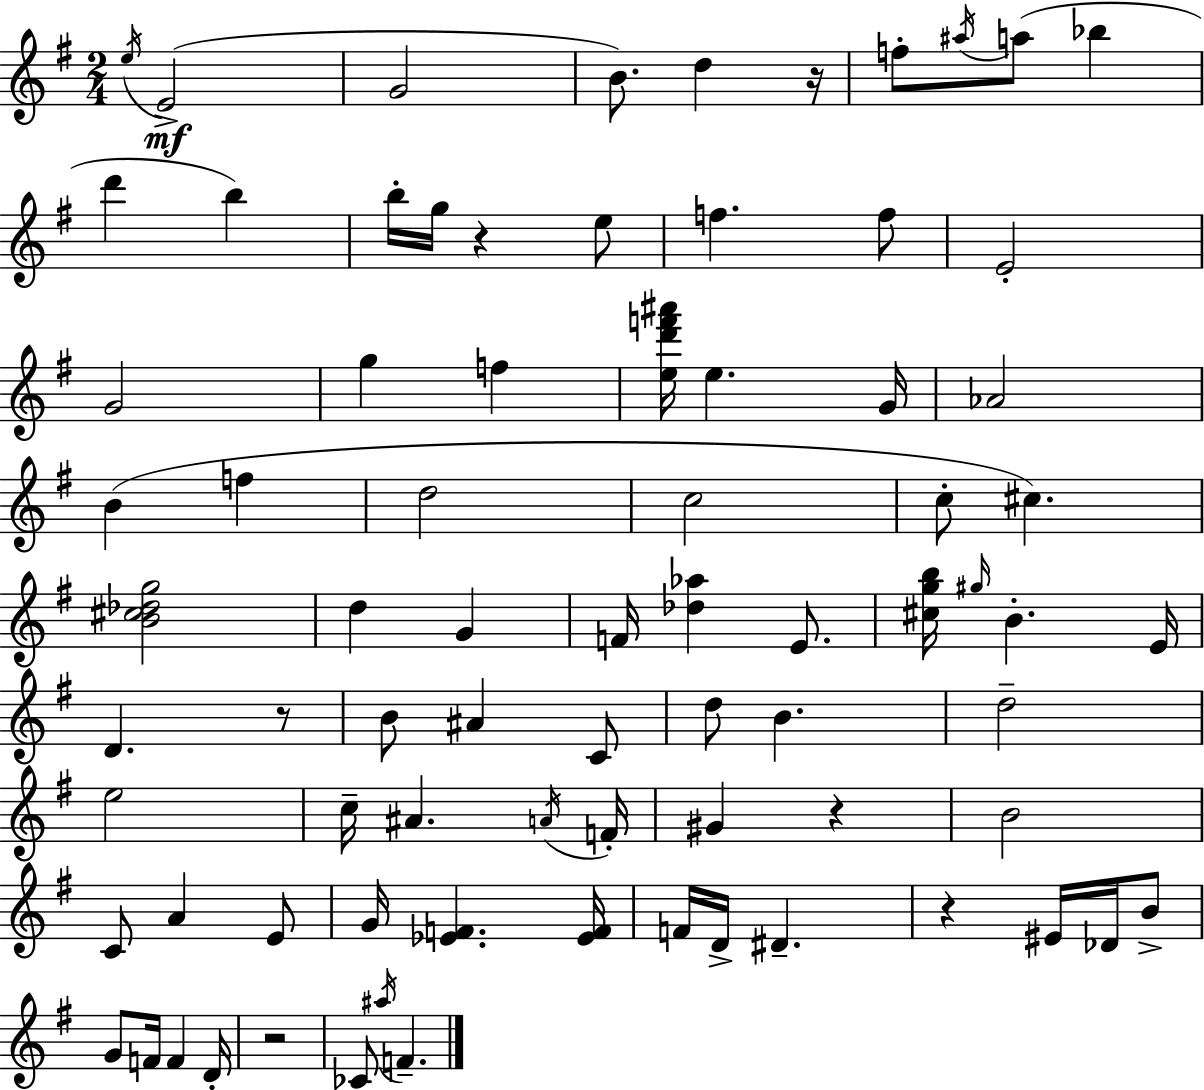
{E5/s} E4/h G4/h B4/e. D5/q R/s F5/e {A#5/s} A5/e Bb5/q D6/q B5/q B5/s G5/s R/q E5/e F5/q. F5/e E4/h G4/h G5/q F5/q [E5,D6,F6,A#6]/s E5/q. G4/s Ab4/h B4/q F5/q D5/h C5/h C5/e C#5/q. [B4,C#5,Db5,G5]/h D5/q G4/q F4/s [Db5,Ab5]/q E4/e. [C#5,G5,B5]/s {G#5/s} B4/q. E4/s D4/q. R/e B4/e A#4/q C4/e D5/e B4/q. D5/h E5/h C5/s A#4/q. {A4/s} F4/s G#4/q R/q B4/h C4/e A4/q E4/e G4/s [Eb4,F4]/q. [Eb4,F4]/s F4/s D4/s D#4/q. R/q E#4/s Db4/s B4/e G4/e F4/s F4/q D4/s R/h Cb4/e {A#5/s} F4/q.